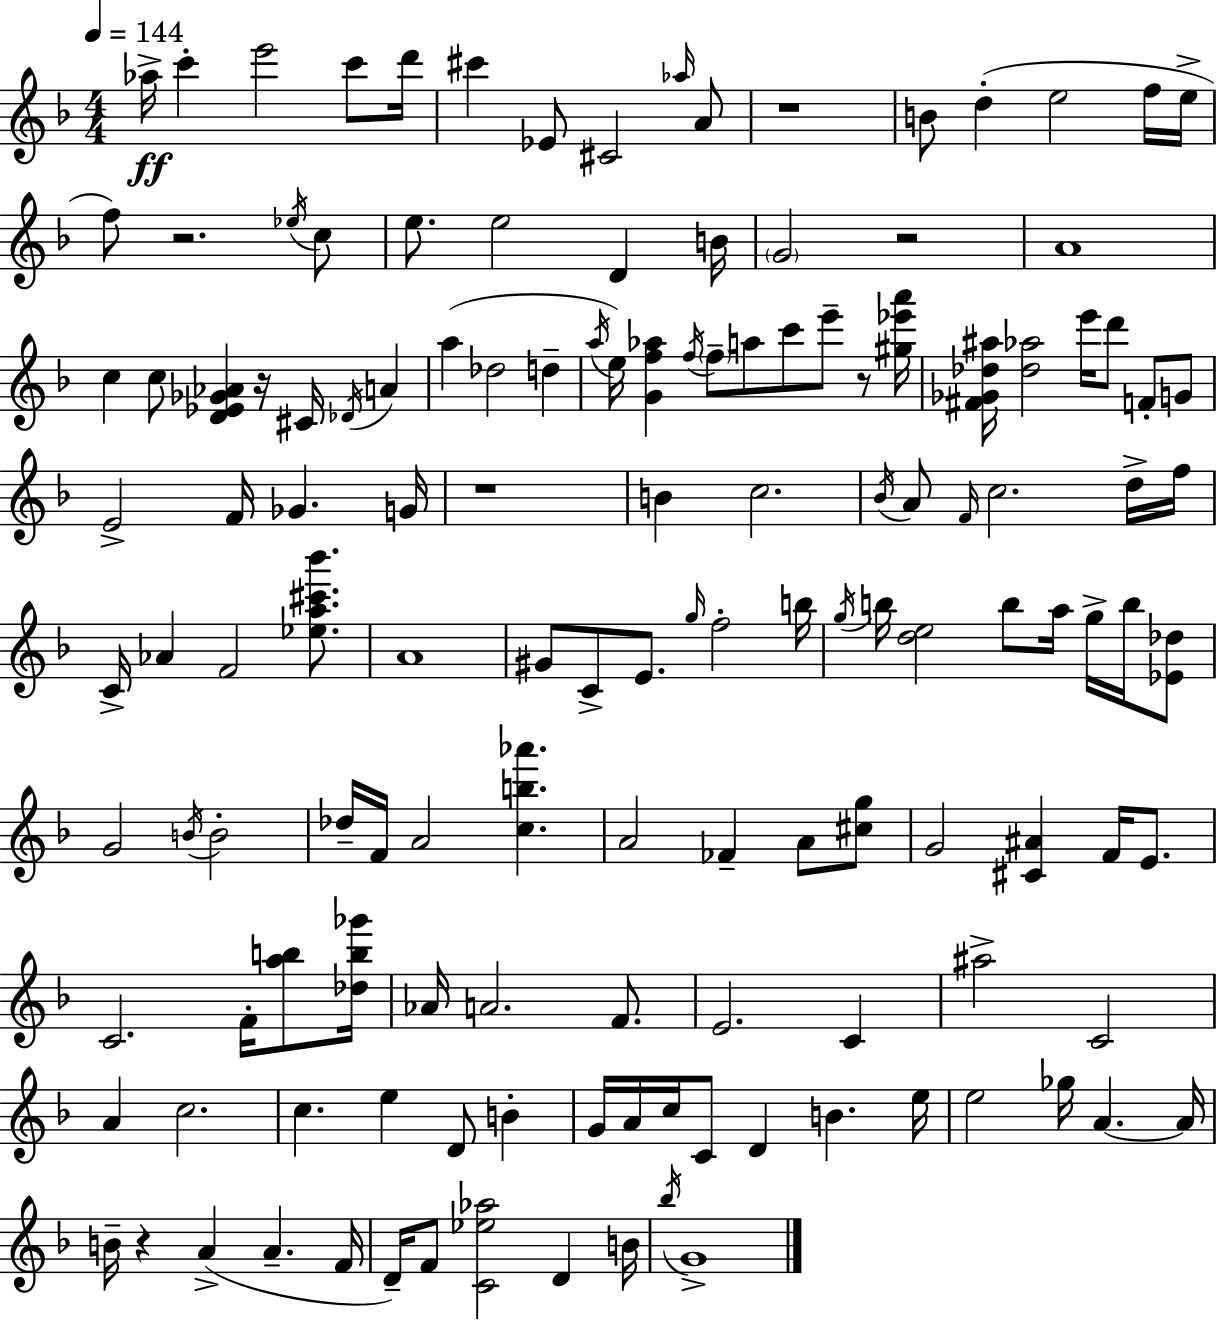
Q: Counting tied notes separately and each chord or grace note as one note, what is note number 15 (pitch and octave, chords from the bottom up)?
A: E5